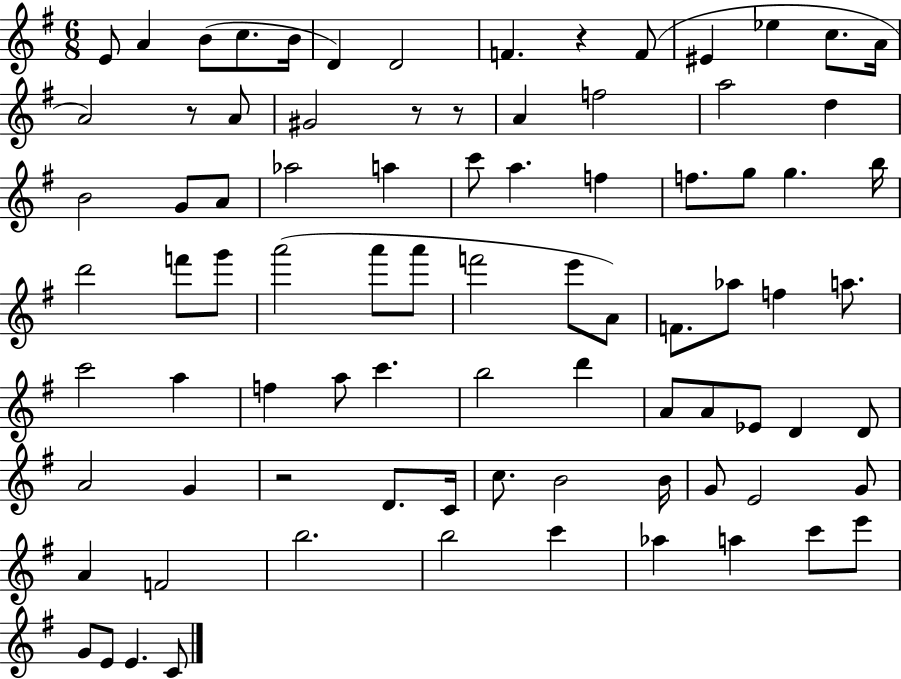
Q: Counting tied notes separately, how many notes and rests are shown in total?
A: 85